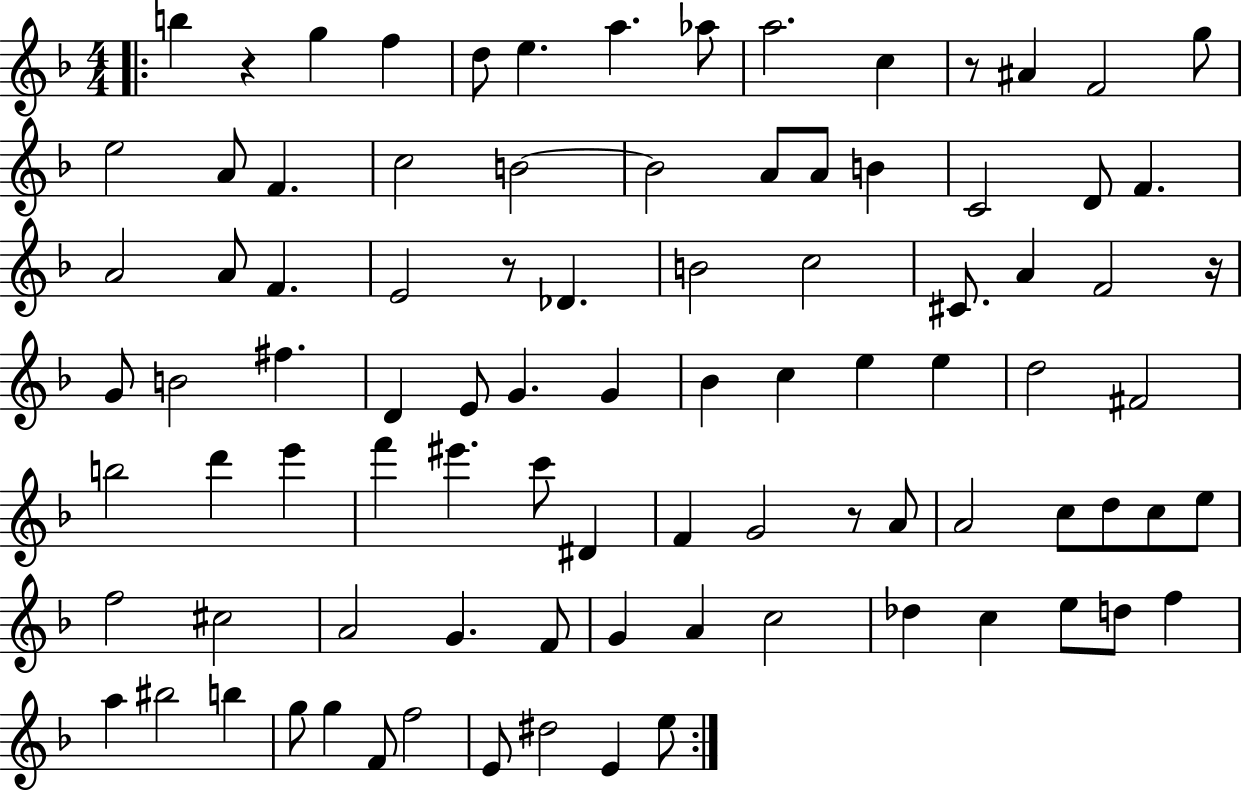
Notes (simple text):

B5/q R/q G5/q F5/q D5/e E5/q. A5/q. Ab5/e A5/h. C5/q R/e A#4/q F4/h G5/e E5/h A4/e F4/q. C5/h B4/h B4/h A4/e A4/e B4/q C4/h D4/e F4/q. A4/h A4/e F4/q. E4/h R/e Db4/q. B4/h C5/h C#4/e. A4/q F4/h R/s G4/e B4/h F#5/q. D4/q E4/e G4/q. G4/q Bb4/q C5/q E5/q E5/q D5/h F#4/h B5/h D6/q E6/q F6/q E#6/q. C6/e D#4/q F4/q G4/h R/e A4/e A4/h C5/e D5/e C5/e E5/e F5/h C#5/h A4/h G4/q. F4/e G4/q A4/q C5/h Db5/q C5/q E5/e D5/e F5/q A5/q B#5/h B5/q G5/e G5/q F4/e F5/h E4/e D#5/h E4/q E5/e